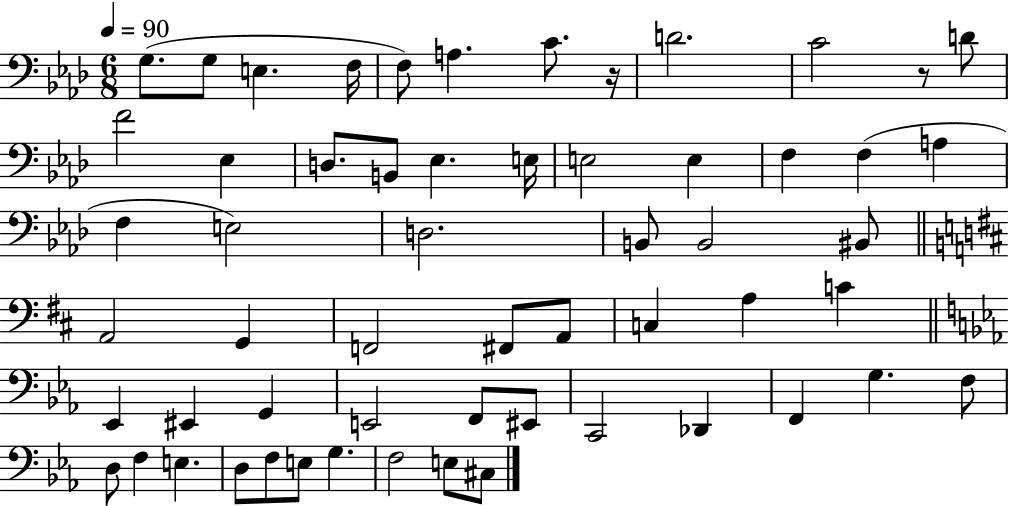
G3/e. G3/e E3/q. F3/s F3/e A3/q. C4/e. R/s D4/h. C4/h R/e D4/e F4/h Eb3/q D3/e. B2/e Eb3/q. E3/s E3/h E3/q F3/q F3/q A3/q F3/q E3/h D3/h. B2/e B2/h B#2/e A2/h G2/q F2/h F#2/e A2/e C3/q A3/q C4/q Eb2/q E#2/q G2/q E2/h F2/e E#2/e C2/h Db2/q F2/q G3/q. F3/e D3/e F3/q E3/q. D3/e F3/e E3/e G3/q. F3/h E3/e C#3/e